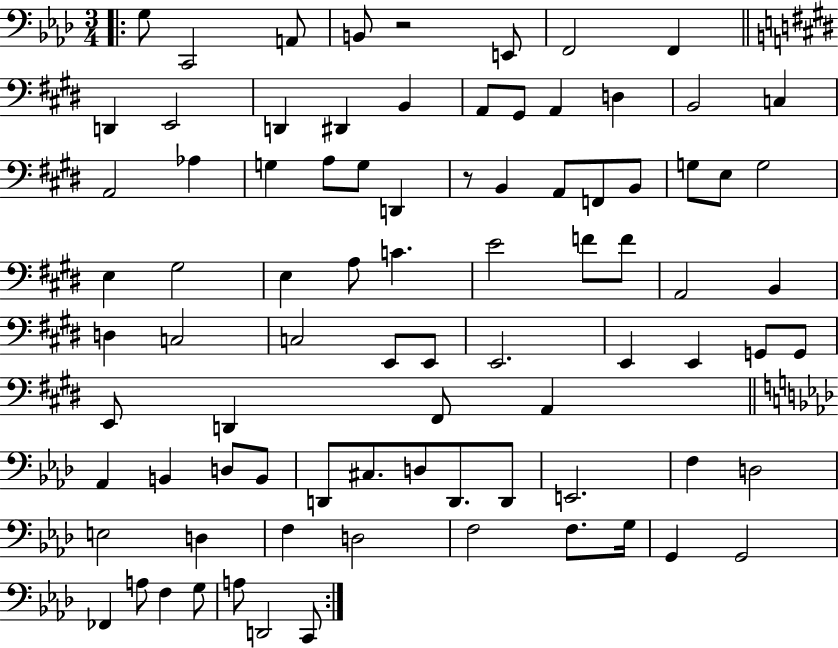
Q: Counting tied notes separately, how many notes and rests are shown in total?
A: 85